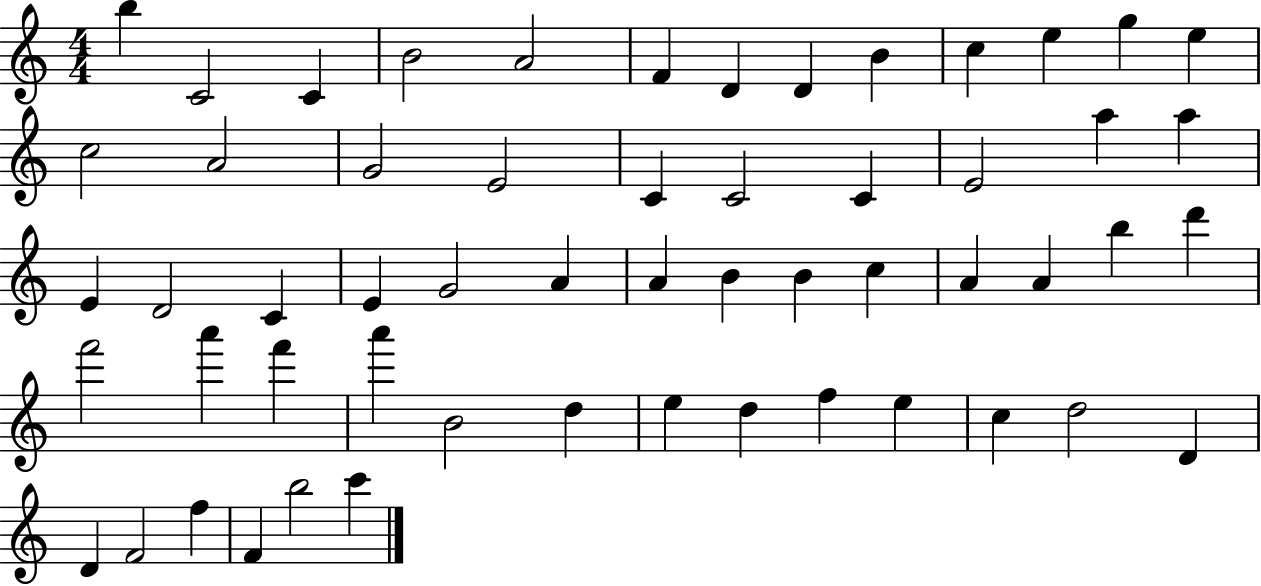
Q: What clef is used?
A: treble